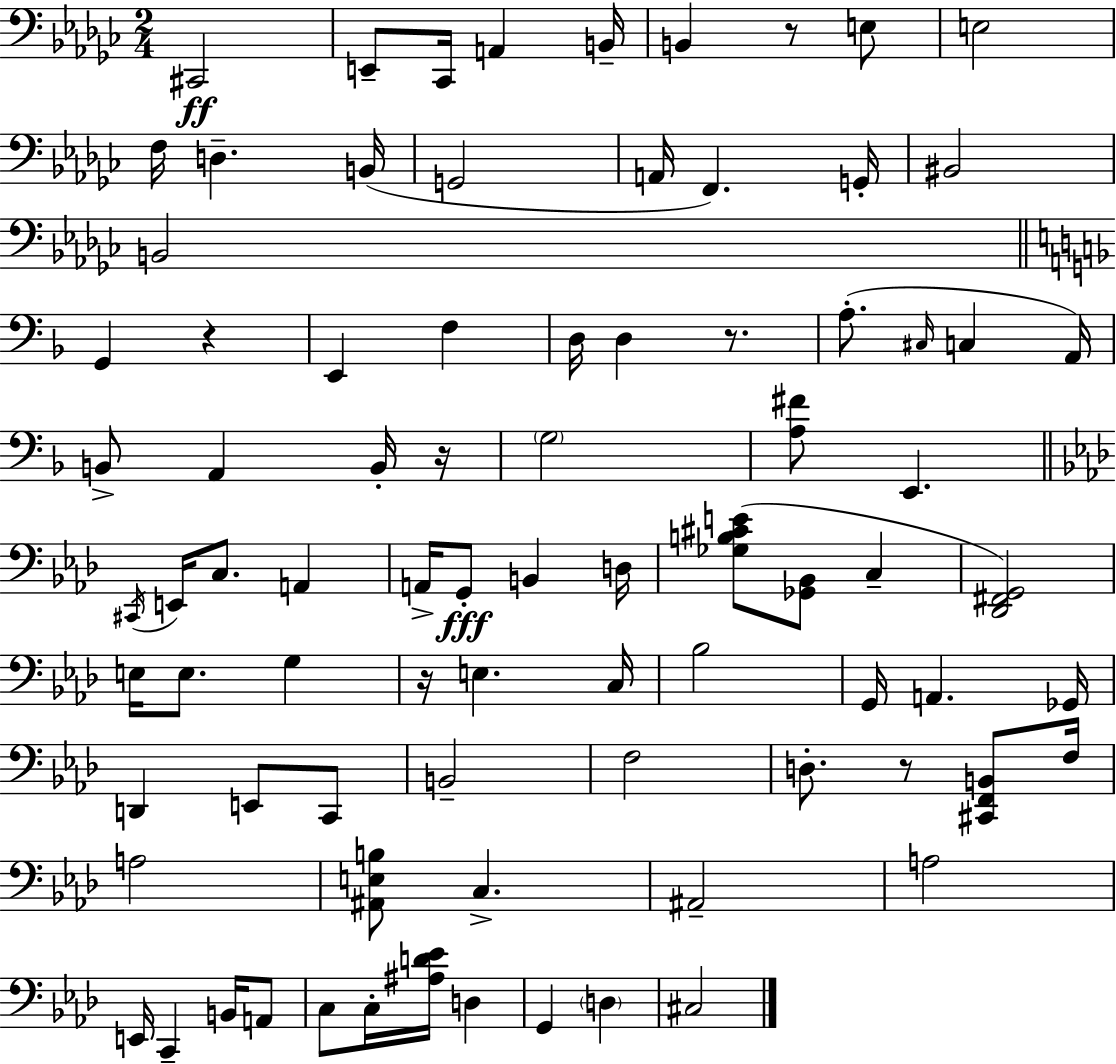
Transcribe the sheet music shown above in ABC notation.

X:1
T:
M:2/4
L:1/8
K:Ebm clef=bass
!ff!^C,,4 | !tenuto!=E,, C,,/2 =A,,2 !tenuto!=B,,/2 | =B,,2 z =E, | =E,4 |
F,/2 !tenuto!=D,3 (=B,,/2 | =G,,4 | =A,,/2 F,,3) .=G,,/2 | ^B,,4 |
=B,,4 ||
K:F clef=bass
G,,2 z2 | E,,2 F,2 | D,/2 D,2 z3/2 | (.A,3/2 {^C,/2} =C,2 A,,/2) |
!accent!=B,, A,,2 .=B,,/2 z/2 | G,4 | [A,^F] E,,3 ||
K:Ab clef=bass
{/^C,,/2} =E,,/2 =C,3/2 =A,,2 | !accent!=A,,/2 !fff!.G,, =B,,2 =D,/2 | ([_G,=B,^C=E] [_G,,_B,,] !tenuto!=C,2 | [D,,^F,,G,,]4) |
=E,/2 =E,3/2 G,2 | z/2 =E,3 C,/2 | B,4 | G,,/2 =A,,3 _G,,/2 |
=D,,2 =E,, C,, | !tenuto!=B,,4 | F,4 | .=D,3/2 z [^C,,F,,=B,,] F,/2 |
=A,4 | [^A,,=E,=B,] !accent!C,3 | !tenuto!^A,,4 | =A,4 |
=E,,/2 !tenuto!C,,2 =B,,/2 =A,, | C, .C,/2 [^A,=DE]/2 =D,2 | G,,2 =D,2 | ^C,4 |]